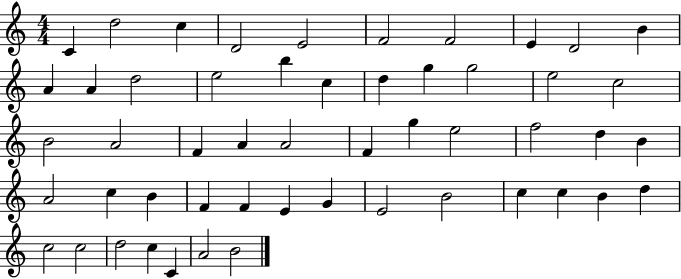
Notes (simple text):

C4/q D5/h C5/q D4/h E4/h F4/h F4/h E4/q D4/h B4/q A4/q A4/q D5/h E5/h B5/q C5/q D5/q G5/q G5/h E5/h C5/h B4/h A4/h F4/q A4/q A4/h F4/q G5/q E5/h F5/h D5/q B4/q A4/h C5/q B4/q F4/q F4/q E4/q G4/q E4/h B4/h C5/q C5/q B4/q D5/q C5/h C5/h D5/h C5/q C4/q A4/h B4/h